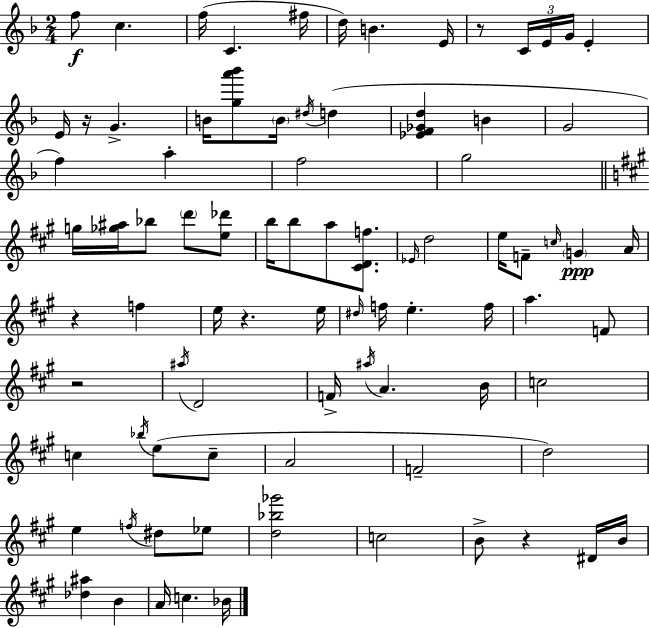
X:1
T:
M:2/4
L:1/8
K:F
!f!f c3 | (f/2 C3 ^f/2 | d/2) =B3 E/2 | z (3C/2 E/2 G/2 .E2 |
E/2 z/2 !accent!G3 | =B/2 [ga'_b'] =B/2 {/^d/2} (=d2 | [_EF_Gd]2 =B2 | G4 |
f2) .a2 | f4 | g4 ||
K:A
=g/2 [_g^a]/2 _b d' [e_d'] | b/2 b a [CD=f]3/2 | {_E/2} d4 | e/2 !tenuto!=F {=c/2} !ppp!=G2 A/2 |
z2 =f2 | e/2 z3 e/2 | {^d/2} =f/2 .e3 =f/2 | a3 =F |
z4 | {/^a/2} D4 | !accent!=F/2 {/^a/2} =A3 B/2 | =c4 |
=c2 {/_b/2} (e !tenuto!=c | A4 | !tenuto!=F4 | d4) |
e2 {/=f/2} ^d _e | [d_b_g']4 | =c4 | !accent!B z2 ^D/2 B/2 |
[_d^a]2 B2 | A/2 =c3 _B/2 |]